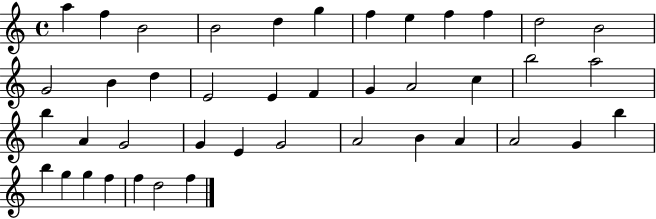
A5/q F5/q B4/h B4/h D5/q G5/q F5/q E5/q F5/q F5/q D5/h B4/h G4/h B4/q D5/q E4/h E4/q F4/q G4/q A4/h C5/q B5/h A5/h B5/q A4/q G4/h G4/q E4/q G4/h A4/h B4/q A4/q A4/h G4/q B5/q B5/q G5/q G5/q F5/q F5/q D5/h F5/q